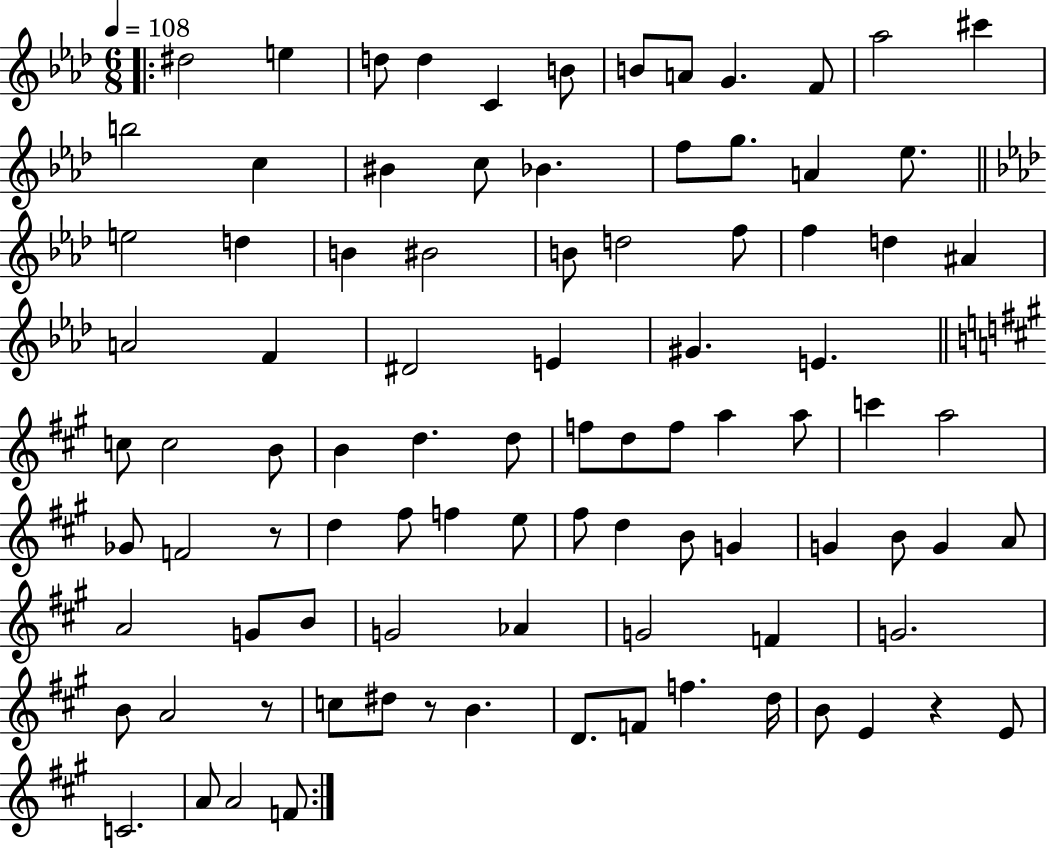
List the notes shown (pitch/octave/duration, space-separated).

D#5/h E5/q D5/e D5/q C4/q B4/e B4/e A4/e G4/q. F4/e Ab5/h C#6/q B5/h C5/q B#4/q C5/e Bb4/q. F5/e G5/e. A4/q Eb5/e. E5/h D5/q B4/q B#4/h B4/e D5/h F5/e F5/q D5/q A#4/q A4/h F4/q D#4/h E4/q G#4/q. E4/q. C5/e C5/h B4/e B4/q D5/q. D5/e F5/e D5/e F5/e A5/q A5/e C6/q A5/h Gb4/e F4/h R/e D5/q F#5/e F5/q E5/e F#5/e D5/q B4/e G4/q G4/q B4/e G4/q A4/e A4/h G4/e B4/e G4/h Ab4/q G4/h F4/q G4/h. B4/e A4/h R/e C5/e D#5/e R/e B4/q. D4/e. F4/e F5/q. D5/s B4/e E4/q R/q E4/e C4/h. A4/e A4/h F4/e